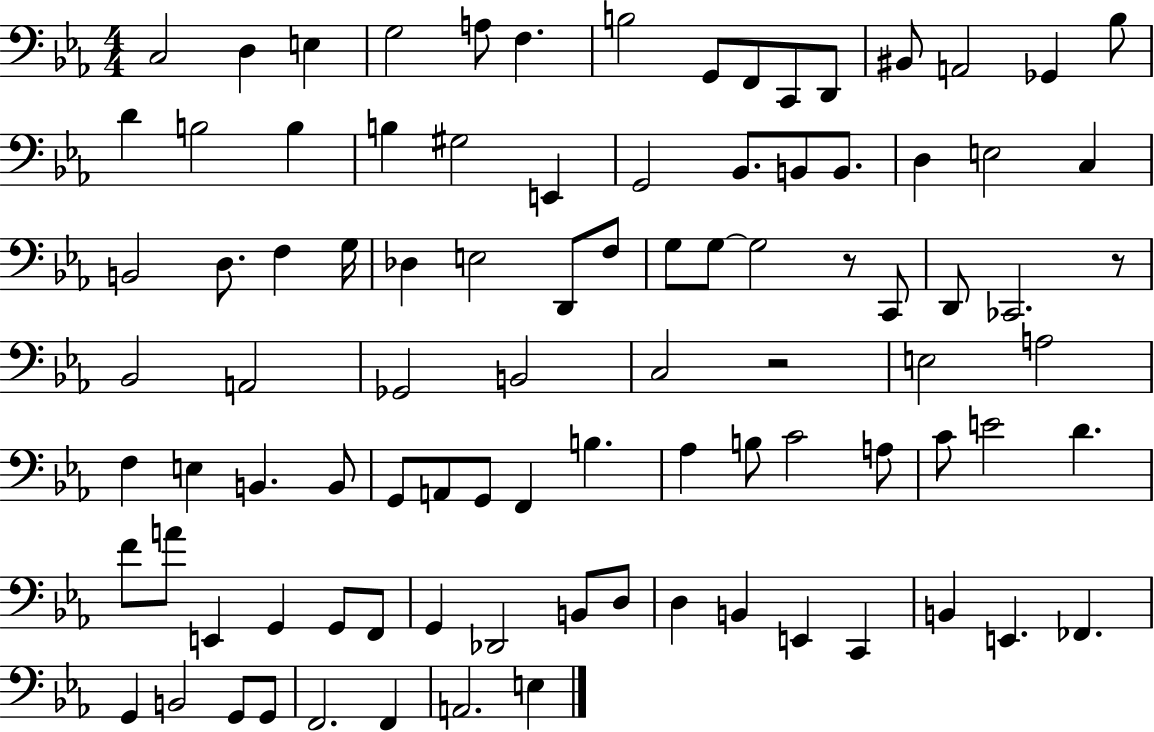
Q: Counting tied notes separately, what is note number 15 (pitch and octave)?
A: Bb3